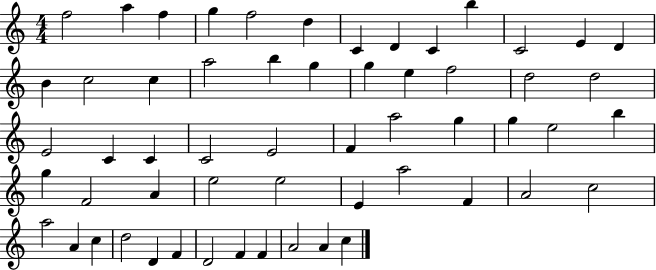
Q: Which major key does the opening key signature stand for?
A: C major